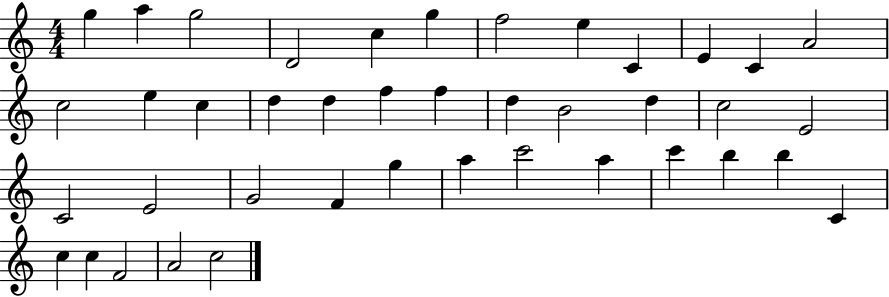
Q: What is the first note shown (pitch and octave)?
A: G5